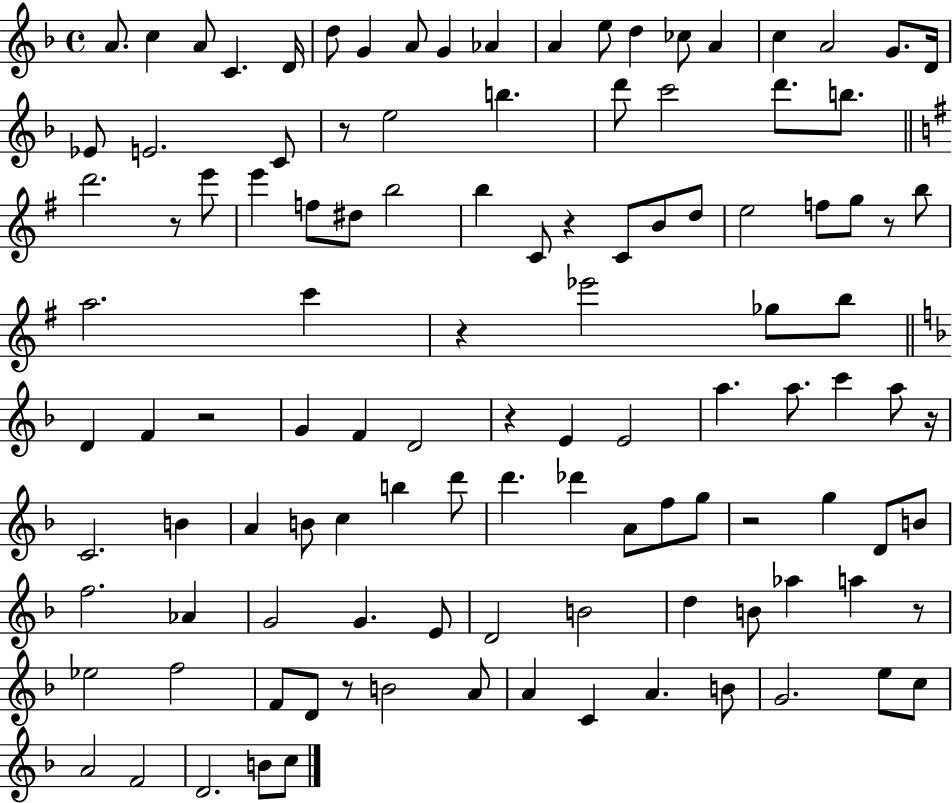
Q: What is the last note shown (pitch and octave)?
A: C5